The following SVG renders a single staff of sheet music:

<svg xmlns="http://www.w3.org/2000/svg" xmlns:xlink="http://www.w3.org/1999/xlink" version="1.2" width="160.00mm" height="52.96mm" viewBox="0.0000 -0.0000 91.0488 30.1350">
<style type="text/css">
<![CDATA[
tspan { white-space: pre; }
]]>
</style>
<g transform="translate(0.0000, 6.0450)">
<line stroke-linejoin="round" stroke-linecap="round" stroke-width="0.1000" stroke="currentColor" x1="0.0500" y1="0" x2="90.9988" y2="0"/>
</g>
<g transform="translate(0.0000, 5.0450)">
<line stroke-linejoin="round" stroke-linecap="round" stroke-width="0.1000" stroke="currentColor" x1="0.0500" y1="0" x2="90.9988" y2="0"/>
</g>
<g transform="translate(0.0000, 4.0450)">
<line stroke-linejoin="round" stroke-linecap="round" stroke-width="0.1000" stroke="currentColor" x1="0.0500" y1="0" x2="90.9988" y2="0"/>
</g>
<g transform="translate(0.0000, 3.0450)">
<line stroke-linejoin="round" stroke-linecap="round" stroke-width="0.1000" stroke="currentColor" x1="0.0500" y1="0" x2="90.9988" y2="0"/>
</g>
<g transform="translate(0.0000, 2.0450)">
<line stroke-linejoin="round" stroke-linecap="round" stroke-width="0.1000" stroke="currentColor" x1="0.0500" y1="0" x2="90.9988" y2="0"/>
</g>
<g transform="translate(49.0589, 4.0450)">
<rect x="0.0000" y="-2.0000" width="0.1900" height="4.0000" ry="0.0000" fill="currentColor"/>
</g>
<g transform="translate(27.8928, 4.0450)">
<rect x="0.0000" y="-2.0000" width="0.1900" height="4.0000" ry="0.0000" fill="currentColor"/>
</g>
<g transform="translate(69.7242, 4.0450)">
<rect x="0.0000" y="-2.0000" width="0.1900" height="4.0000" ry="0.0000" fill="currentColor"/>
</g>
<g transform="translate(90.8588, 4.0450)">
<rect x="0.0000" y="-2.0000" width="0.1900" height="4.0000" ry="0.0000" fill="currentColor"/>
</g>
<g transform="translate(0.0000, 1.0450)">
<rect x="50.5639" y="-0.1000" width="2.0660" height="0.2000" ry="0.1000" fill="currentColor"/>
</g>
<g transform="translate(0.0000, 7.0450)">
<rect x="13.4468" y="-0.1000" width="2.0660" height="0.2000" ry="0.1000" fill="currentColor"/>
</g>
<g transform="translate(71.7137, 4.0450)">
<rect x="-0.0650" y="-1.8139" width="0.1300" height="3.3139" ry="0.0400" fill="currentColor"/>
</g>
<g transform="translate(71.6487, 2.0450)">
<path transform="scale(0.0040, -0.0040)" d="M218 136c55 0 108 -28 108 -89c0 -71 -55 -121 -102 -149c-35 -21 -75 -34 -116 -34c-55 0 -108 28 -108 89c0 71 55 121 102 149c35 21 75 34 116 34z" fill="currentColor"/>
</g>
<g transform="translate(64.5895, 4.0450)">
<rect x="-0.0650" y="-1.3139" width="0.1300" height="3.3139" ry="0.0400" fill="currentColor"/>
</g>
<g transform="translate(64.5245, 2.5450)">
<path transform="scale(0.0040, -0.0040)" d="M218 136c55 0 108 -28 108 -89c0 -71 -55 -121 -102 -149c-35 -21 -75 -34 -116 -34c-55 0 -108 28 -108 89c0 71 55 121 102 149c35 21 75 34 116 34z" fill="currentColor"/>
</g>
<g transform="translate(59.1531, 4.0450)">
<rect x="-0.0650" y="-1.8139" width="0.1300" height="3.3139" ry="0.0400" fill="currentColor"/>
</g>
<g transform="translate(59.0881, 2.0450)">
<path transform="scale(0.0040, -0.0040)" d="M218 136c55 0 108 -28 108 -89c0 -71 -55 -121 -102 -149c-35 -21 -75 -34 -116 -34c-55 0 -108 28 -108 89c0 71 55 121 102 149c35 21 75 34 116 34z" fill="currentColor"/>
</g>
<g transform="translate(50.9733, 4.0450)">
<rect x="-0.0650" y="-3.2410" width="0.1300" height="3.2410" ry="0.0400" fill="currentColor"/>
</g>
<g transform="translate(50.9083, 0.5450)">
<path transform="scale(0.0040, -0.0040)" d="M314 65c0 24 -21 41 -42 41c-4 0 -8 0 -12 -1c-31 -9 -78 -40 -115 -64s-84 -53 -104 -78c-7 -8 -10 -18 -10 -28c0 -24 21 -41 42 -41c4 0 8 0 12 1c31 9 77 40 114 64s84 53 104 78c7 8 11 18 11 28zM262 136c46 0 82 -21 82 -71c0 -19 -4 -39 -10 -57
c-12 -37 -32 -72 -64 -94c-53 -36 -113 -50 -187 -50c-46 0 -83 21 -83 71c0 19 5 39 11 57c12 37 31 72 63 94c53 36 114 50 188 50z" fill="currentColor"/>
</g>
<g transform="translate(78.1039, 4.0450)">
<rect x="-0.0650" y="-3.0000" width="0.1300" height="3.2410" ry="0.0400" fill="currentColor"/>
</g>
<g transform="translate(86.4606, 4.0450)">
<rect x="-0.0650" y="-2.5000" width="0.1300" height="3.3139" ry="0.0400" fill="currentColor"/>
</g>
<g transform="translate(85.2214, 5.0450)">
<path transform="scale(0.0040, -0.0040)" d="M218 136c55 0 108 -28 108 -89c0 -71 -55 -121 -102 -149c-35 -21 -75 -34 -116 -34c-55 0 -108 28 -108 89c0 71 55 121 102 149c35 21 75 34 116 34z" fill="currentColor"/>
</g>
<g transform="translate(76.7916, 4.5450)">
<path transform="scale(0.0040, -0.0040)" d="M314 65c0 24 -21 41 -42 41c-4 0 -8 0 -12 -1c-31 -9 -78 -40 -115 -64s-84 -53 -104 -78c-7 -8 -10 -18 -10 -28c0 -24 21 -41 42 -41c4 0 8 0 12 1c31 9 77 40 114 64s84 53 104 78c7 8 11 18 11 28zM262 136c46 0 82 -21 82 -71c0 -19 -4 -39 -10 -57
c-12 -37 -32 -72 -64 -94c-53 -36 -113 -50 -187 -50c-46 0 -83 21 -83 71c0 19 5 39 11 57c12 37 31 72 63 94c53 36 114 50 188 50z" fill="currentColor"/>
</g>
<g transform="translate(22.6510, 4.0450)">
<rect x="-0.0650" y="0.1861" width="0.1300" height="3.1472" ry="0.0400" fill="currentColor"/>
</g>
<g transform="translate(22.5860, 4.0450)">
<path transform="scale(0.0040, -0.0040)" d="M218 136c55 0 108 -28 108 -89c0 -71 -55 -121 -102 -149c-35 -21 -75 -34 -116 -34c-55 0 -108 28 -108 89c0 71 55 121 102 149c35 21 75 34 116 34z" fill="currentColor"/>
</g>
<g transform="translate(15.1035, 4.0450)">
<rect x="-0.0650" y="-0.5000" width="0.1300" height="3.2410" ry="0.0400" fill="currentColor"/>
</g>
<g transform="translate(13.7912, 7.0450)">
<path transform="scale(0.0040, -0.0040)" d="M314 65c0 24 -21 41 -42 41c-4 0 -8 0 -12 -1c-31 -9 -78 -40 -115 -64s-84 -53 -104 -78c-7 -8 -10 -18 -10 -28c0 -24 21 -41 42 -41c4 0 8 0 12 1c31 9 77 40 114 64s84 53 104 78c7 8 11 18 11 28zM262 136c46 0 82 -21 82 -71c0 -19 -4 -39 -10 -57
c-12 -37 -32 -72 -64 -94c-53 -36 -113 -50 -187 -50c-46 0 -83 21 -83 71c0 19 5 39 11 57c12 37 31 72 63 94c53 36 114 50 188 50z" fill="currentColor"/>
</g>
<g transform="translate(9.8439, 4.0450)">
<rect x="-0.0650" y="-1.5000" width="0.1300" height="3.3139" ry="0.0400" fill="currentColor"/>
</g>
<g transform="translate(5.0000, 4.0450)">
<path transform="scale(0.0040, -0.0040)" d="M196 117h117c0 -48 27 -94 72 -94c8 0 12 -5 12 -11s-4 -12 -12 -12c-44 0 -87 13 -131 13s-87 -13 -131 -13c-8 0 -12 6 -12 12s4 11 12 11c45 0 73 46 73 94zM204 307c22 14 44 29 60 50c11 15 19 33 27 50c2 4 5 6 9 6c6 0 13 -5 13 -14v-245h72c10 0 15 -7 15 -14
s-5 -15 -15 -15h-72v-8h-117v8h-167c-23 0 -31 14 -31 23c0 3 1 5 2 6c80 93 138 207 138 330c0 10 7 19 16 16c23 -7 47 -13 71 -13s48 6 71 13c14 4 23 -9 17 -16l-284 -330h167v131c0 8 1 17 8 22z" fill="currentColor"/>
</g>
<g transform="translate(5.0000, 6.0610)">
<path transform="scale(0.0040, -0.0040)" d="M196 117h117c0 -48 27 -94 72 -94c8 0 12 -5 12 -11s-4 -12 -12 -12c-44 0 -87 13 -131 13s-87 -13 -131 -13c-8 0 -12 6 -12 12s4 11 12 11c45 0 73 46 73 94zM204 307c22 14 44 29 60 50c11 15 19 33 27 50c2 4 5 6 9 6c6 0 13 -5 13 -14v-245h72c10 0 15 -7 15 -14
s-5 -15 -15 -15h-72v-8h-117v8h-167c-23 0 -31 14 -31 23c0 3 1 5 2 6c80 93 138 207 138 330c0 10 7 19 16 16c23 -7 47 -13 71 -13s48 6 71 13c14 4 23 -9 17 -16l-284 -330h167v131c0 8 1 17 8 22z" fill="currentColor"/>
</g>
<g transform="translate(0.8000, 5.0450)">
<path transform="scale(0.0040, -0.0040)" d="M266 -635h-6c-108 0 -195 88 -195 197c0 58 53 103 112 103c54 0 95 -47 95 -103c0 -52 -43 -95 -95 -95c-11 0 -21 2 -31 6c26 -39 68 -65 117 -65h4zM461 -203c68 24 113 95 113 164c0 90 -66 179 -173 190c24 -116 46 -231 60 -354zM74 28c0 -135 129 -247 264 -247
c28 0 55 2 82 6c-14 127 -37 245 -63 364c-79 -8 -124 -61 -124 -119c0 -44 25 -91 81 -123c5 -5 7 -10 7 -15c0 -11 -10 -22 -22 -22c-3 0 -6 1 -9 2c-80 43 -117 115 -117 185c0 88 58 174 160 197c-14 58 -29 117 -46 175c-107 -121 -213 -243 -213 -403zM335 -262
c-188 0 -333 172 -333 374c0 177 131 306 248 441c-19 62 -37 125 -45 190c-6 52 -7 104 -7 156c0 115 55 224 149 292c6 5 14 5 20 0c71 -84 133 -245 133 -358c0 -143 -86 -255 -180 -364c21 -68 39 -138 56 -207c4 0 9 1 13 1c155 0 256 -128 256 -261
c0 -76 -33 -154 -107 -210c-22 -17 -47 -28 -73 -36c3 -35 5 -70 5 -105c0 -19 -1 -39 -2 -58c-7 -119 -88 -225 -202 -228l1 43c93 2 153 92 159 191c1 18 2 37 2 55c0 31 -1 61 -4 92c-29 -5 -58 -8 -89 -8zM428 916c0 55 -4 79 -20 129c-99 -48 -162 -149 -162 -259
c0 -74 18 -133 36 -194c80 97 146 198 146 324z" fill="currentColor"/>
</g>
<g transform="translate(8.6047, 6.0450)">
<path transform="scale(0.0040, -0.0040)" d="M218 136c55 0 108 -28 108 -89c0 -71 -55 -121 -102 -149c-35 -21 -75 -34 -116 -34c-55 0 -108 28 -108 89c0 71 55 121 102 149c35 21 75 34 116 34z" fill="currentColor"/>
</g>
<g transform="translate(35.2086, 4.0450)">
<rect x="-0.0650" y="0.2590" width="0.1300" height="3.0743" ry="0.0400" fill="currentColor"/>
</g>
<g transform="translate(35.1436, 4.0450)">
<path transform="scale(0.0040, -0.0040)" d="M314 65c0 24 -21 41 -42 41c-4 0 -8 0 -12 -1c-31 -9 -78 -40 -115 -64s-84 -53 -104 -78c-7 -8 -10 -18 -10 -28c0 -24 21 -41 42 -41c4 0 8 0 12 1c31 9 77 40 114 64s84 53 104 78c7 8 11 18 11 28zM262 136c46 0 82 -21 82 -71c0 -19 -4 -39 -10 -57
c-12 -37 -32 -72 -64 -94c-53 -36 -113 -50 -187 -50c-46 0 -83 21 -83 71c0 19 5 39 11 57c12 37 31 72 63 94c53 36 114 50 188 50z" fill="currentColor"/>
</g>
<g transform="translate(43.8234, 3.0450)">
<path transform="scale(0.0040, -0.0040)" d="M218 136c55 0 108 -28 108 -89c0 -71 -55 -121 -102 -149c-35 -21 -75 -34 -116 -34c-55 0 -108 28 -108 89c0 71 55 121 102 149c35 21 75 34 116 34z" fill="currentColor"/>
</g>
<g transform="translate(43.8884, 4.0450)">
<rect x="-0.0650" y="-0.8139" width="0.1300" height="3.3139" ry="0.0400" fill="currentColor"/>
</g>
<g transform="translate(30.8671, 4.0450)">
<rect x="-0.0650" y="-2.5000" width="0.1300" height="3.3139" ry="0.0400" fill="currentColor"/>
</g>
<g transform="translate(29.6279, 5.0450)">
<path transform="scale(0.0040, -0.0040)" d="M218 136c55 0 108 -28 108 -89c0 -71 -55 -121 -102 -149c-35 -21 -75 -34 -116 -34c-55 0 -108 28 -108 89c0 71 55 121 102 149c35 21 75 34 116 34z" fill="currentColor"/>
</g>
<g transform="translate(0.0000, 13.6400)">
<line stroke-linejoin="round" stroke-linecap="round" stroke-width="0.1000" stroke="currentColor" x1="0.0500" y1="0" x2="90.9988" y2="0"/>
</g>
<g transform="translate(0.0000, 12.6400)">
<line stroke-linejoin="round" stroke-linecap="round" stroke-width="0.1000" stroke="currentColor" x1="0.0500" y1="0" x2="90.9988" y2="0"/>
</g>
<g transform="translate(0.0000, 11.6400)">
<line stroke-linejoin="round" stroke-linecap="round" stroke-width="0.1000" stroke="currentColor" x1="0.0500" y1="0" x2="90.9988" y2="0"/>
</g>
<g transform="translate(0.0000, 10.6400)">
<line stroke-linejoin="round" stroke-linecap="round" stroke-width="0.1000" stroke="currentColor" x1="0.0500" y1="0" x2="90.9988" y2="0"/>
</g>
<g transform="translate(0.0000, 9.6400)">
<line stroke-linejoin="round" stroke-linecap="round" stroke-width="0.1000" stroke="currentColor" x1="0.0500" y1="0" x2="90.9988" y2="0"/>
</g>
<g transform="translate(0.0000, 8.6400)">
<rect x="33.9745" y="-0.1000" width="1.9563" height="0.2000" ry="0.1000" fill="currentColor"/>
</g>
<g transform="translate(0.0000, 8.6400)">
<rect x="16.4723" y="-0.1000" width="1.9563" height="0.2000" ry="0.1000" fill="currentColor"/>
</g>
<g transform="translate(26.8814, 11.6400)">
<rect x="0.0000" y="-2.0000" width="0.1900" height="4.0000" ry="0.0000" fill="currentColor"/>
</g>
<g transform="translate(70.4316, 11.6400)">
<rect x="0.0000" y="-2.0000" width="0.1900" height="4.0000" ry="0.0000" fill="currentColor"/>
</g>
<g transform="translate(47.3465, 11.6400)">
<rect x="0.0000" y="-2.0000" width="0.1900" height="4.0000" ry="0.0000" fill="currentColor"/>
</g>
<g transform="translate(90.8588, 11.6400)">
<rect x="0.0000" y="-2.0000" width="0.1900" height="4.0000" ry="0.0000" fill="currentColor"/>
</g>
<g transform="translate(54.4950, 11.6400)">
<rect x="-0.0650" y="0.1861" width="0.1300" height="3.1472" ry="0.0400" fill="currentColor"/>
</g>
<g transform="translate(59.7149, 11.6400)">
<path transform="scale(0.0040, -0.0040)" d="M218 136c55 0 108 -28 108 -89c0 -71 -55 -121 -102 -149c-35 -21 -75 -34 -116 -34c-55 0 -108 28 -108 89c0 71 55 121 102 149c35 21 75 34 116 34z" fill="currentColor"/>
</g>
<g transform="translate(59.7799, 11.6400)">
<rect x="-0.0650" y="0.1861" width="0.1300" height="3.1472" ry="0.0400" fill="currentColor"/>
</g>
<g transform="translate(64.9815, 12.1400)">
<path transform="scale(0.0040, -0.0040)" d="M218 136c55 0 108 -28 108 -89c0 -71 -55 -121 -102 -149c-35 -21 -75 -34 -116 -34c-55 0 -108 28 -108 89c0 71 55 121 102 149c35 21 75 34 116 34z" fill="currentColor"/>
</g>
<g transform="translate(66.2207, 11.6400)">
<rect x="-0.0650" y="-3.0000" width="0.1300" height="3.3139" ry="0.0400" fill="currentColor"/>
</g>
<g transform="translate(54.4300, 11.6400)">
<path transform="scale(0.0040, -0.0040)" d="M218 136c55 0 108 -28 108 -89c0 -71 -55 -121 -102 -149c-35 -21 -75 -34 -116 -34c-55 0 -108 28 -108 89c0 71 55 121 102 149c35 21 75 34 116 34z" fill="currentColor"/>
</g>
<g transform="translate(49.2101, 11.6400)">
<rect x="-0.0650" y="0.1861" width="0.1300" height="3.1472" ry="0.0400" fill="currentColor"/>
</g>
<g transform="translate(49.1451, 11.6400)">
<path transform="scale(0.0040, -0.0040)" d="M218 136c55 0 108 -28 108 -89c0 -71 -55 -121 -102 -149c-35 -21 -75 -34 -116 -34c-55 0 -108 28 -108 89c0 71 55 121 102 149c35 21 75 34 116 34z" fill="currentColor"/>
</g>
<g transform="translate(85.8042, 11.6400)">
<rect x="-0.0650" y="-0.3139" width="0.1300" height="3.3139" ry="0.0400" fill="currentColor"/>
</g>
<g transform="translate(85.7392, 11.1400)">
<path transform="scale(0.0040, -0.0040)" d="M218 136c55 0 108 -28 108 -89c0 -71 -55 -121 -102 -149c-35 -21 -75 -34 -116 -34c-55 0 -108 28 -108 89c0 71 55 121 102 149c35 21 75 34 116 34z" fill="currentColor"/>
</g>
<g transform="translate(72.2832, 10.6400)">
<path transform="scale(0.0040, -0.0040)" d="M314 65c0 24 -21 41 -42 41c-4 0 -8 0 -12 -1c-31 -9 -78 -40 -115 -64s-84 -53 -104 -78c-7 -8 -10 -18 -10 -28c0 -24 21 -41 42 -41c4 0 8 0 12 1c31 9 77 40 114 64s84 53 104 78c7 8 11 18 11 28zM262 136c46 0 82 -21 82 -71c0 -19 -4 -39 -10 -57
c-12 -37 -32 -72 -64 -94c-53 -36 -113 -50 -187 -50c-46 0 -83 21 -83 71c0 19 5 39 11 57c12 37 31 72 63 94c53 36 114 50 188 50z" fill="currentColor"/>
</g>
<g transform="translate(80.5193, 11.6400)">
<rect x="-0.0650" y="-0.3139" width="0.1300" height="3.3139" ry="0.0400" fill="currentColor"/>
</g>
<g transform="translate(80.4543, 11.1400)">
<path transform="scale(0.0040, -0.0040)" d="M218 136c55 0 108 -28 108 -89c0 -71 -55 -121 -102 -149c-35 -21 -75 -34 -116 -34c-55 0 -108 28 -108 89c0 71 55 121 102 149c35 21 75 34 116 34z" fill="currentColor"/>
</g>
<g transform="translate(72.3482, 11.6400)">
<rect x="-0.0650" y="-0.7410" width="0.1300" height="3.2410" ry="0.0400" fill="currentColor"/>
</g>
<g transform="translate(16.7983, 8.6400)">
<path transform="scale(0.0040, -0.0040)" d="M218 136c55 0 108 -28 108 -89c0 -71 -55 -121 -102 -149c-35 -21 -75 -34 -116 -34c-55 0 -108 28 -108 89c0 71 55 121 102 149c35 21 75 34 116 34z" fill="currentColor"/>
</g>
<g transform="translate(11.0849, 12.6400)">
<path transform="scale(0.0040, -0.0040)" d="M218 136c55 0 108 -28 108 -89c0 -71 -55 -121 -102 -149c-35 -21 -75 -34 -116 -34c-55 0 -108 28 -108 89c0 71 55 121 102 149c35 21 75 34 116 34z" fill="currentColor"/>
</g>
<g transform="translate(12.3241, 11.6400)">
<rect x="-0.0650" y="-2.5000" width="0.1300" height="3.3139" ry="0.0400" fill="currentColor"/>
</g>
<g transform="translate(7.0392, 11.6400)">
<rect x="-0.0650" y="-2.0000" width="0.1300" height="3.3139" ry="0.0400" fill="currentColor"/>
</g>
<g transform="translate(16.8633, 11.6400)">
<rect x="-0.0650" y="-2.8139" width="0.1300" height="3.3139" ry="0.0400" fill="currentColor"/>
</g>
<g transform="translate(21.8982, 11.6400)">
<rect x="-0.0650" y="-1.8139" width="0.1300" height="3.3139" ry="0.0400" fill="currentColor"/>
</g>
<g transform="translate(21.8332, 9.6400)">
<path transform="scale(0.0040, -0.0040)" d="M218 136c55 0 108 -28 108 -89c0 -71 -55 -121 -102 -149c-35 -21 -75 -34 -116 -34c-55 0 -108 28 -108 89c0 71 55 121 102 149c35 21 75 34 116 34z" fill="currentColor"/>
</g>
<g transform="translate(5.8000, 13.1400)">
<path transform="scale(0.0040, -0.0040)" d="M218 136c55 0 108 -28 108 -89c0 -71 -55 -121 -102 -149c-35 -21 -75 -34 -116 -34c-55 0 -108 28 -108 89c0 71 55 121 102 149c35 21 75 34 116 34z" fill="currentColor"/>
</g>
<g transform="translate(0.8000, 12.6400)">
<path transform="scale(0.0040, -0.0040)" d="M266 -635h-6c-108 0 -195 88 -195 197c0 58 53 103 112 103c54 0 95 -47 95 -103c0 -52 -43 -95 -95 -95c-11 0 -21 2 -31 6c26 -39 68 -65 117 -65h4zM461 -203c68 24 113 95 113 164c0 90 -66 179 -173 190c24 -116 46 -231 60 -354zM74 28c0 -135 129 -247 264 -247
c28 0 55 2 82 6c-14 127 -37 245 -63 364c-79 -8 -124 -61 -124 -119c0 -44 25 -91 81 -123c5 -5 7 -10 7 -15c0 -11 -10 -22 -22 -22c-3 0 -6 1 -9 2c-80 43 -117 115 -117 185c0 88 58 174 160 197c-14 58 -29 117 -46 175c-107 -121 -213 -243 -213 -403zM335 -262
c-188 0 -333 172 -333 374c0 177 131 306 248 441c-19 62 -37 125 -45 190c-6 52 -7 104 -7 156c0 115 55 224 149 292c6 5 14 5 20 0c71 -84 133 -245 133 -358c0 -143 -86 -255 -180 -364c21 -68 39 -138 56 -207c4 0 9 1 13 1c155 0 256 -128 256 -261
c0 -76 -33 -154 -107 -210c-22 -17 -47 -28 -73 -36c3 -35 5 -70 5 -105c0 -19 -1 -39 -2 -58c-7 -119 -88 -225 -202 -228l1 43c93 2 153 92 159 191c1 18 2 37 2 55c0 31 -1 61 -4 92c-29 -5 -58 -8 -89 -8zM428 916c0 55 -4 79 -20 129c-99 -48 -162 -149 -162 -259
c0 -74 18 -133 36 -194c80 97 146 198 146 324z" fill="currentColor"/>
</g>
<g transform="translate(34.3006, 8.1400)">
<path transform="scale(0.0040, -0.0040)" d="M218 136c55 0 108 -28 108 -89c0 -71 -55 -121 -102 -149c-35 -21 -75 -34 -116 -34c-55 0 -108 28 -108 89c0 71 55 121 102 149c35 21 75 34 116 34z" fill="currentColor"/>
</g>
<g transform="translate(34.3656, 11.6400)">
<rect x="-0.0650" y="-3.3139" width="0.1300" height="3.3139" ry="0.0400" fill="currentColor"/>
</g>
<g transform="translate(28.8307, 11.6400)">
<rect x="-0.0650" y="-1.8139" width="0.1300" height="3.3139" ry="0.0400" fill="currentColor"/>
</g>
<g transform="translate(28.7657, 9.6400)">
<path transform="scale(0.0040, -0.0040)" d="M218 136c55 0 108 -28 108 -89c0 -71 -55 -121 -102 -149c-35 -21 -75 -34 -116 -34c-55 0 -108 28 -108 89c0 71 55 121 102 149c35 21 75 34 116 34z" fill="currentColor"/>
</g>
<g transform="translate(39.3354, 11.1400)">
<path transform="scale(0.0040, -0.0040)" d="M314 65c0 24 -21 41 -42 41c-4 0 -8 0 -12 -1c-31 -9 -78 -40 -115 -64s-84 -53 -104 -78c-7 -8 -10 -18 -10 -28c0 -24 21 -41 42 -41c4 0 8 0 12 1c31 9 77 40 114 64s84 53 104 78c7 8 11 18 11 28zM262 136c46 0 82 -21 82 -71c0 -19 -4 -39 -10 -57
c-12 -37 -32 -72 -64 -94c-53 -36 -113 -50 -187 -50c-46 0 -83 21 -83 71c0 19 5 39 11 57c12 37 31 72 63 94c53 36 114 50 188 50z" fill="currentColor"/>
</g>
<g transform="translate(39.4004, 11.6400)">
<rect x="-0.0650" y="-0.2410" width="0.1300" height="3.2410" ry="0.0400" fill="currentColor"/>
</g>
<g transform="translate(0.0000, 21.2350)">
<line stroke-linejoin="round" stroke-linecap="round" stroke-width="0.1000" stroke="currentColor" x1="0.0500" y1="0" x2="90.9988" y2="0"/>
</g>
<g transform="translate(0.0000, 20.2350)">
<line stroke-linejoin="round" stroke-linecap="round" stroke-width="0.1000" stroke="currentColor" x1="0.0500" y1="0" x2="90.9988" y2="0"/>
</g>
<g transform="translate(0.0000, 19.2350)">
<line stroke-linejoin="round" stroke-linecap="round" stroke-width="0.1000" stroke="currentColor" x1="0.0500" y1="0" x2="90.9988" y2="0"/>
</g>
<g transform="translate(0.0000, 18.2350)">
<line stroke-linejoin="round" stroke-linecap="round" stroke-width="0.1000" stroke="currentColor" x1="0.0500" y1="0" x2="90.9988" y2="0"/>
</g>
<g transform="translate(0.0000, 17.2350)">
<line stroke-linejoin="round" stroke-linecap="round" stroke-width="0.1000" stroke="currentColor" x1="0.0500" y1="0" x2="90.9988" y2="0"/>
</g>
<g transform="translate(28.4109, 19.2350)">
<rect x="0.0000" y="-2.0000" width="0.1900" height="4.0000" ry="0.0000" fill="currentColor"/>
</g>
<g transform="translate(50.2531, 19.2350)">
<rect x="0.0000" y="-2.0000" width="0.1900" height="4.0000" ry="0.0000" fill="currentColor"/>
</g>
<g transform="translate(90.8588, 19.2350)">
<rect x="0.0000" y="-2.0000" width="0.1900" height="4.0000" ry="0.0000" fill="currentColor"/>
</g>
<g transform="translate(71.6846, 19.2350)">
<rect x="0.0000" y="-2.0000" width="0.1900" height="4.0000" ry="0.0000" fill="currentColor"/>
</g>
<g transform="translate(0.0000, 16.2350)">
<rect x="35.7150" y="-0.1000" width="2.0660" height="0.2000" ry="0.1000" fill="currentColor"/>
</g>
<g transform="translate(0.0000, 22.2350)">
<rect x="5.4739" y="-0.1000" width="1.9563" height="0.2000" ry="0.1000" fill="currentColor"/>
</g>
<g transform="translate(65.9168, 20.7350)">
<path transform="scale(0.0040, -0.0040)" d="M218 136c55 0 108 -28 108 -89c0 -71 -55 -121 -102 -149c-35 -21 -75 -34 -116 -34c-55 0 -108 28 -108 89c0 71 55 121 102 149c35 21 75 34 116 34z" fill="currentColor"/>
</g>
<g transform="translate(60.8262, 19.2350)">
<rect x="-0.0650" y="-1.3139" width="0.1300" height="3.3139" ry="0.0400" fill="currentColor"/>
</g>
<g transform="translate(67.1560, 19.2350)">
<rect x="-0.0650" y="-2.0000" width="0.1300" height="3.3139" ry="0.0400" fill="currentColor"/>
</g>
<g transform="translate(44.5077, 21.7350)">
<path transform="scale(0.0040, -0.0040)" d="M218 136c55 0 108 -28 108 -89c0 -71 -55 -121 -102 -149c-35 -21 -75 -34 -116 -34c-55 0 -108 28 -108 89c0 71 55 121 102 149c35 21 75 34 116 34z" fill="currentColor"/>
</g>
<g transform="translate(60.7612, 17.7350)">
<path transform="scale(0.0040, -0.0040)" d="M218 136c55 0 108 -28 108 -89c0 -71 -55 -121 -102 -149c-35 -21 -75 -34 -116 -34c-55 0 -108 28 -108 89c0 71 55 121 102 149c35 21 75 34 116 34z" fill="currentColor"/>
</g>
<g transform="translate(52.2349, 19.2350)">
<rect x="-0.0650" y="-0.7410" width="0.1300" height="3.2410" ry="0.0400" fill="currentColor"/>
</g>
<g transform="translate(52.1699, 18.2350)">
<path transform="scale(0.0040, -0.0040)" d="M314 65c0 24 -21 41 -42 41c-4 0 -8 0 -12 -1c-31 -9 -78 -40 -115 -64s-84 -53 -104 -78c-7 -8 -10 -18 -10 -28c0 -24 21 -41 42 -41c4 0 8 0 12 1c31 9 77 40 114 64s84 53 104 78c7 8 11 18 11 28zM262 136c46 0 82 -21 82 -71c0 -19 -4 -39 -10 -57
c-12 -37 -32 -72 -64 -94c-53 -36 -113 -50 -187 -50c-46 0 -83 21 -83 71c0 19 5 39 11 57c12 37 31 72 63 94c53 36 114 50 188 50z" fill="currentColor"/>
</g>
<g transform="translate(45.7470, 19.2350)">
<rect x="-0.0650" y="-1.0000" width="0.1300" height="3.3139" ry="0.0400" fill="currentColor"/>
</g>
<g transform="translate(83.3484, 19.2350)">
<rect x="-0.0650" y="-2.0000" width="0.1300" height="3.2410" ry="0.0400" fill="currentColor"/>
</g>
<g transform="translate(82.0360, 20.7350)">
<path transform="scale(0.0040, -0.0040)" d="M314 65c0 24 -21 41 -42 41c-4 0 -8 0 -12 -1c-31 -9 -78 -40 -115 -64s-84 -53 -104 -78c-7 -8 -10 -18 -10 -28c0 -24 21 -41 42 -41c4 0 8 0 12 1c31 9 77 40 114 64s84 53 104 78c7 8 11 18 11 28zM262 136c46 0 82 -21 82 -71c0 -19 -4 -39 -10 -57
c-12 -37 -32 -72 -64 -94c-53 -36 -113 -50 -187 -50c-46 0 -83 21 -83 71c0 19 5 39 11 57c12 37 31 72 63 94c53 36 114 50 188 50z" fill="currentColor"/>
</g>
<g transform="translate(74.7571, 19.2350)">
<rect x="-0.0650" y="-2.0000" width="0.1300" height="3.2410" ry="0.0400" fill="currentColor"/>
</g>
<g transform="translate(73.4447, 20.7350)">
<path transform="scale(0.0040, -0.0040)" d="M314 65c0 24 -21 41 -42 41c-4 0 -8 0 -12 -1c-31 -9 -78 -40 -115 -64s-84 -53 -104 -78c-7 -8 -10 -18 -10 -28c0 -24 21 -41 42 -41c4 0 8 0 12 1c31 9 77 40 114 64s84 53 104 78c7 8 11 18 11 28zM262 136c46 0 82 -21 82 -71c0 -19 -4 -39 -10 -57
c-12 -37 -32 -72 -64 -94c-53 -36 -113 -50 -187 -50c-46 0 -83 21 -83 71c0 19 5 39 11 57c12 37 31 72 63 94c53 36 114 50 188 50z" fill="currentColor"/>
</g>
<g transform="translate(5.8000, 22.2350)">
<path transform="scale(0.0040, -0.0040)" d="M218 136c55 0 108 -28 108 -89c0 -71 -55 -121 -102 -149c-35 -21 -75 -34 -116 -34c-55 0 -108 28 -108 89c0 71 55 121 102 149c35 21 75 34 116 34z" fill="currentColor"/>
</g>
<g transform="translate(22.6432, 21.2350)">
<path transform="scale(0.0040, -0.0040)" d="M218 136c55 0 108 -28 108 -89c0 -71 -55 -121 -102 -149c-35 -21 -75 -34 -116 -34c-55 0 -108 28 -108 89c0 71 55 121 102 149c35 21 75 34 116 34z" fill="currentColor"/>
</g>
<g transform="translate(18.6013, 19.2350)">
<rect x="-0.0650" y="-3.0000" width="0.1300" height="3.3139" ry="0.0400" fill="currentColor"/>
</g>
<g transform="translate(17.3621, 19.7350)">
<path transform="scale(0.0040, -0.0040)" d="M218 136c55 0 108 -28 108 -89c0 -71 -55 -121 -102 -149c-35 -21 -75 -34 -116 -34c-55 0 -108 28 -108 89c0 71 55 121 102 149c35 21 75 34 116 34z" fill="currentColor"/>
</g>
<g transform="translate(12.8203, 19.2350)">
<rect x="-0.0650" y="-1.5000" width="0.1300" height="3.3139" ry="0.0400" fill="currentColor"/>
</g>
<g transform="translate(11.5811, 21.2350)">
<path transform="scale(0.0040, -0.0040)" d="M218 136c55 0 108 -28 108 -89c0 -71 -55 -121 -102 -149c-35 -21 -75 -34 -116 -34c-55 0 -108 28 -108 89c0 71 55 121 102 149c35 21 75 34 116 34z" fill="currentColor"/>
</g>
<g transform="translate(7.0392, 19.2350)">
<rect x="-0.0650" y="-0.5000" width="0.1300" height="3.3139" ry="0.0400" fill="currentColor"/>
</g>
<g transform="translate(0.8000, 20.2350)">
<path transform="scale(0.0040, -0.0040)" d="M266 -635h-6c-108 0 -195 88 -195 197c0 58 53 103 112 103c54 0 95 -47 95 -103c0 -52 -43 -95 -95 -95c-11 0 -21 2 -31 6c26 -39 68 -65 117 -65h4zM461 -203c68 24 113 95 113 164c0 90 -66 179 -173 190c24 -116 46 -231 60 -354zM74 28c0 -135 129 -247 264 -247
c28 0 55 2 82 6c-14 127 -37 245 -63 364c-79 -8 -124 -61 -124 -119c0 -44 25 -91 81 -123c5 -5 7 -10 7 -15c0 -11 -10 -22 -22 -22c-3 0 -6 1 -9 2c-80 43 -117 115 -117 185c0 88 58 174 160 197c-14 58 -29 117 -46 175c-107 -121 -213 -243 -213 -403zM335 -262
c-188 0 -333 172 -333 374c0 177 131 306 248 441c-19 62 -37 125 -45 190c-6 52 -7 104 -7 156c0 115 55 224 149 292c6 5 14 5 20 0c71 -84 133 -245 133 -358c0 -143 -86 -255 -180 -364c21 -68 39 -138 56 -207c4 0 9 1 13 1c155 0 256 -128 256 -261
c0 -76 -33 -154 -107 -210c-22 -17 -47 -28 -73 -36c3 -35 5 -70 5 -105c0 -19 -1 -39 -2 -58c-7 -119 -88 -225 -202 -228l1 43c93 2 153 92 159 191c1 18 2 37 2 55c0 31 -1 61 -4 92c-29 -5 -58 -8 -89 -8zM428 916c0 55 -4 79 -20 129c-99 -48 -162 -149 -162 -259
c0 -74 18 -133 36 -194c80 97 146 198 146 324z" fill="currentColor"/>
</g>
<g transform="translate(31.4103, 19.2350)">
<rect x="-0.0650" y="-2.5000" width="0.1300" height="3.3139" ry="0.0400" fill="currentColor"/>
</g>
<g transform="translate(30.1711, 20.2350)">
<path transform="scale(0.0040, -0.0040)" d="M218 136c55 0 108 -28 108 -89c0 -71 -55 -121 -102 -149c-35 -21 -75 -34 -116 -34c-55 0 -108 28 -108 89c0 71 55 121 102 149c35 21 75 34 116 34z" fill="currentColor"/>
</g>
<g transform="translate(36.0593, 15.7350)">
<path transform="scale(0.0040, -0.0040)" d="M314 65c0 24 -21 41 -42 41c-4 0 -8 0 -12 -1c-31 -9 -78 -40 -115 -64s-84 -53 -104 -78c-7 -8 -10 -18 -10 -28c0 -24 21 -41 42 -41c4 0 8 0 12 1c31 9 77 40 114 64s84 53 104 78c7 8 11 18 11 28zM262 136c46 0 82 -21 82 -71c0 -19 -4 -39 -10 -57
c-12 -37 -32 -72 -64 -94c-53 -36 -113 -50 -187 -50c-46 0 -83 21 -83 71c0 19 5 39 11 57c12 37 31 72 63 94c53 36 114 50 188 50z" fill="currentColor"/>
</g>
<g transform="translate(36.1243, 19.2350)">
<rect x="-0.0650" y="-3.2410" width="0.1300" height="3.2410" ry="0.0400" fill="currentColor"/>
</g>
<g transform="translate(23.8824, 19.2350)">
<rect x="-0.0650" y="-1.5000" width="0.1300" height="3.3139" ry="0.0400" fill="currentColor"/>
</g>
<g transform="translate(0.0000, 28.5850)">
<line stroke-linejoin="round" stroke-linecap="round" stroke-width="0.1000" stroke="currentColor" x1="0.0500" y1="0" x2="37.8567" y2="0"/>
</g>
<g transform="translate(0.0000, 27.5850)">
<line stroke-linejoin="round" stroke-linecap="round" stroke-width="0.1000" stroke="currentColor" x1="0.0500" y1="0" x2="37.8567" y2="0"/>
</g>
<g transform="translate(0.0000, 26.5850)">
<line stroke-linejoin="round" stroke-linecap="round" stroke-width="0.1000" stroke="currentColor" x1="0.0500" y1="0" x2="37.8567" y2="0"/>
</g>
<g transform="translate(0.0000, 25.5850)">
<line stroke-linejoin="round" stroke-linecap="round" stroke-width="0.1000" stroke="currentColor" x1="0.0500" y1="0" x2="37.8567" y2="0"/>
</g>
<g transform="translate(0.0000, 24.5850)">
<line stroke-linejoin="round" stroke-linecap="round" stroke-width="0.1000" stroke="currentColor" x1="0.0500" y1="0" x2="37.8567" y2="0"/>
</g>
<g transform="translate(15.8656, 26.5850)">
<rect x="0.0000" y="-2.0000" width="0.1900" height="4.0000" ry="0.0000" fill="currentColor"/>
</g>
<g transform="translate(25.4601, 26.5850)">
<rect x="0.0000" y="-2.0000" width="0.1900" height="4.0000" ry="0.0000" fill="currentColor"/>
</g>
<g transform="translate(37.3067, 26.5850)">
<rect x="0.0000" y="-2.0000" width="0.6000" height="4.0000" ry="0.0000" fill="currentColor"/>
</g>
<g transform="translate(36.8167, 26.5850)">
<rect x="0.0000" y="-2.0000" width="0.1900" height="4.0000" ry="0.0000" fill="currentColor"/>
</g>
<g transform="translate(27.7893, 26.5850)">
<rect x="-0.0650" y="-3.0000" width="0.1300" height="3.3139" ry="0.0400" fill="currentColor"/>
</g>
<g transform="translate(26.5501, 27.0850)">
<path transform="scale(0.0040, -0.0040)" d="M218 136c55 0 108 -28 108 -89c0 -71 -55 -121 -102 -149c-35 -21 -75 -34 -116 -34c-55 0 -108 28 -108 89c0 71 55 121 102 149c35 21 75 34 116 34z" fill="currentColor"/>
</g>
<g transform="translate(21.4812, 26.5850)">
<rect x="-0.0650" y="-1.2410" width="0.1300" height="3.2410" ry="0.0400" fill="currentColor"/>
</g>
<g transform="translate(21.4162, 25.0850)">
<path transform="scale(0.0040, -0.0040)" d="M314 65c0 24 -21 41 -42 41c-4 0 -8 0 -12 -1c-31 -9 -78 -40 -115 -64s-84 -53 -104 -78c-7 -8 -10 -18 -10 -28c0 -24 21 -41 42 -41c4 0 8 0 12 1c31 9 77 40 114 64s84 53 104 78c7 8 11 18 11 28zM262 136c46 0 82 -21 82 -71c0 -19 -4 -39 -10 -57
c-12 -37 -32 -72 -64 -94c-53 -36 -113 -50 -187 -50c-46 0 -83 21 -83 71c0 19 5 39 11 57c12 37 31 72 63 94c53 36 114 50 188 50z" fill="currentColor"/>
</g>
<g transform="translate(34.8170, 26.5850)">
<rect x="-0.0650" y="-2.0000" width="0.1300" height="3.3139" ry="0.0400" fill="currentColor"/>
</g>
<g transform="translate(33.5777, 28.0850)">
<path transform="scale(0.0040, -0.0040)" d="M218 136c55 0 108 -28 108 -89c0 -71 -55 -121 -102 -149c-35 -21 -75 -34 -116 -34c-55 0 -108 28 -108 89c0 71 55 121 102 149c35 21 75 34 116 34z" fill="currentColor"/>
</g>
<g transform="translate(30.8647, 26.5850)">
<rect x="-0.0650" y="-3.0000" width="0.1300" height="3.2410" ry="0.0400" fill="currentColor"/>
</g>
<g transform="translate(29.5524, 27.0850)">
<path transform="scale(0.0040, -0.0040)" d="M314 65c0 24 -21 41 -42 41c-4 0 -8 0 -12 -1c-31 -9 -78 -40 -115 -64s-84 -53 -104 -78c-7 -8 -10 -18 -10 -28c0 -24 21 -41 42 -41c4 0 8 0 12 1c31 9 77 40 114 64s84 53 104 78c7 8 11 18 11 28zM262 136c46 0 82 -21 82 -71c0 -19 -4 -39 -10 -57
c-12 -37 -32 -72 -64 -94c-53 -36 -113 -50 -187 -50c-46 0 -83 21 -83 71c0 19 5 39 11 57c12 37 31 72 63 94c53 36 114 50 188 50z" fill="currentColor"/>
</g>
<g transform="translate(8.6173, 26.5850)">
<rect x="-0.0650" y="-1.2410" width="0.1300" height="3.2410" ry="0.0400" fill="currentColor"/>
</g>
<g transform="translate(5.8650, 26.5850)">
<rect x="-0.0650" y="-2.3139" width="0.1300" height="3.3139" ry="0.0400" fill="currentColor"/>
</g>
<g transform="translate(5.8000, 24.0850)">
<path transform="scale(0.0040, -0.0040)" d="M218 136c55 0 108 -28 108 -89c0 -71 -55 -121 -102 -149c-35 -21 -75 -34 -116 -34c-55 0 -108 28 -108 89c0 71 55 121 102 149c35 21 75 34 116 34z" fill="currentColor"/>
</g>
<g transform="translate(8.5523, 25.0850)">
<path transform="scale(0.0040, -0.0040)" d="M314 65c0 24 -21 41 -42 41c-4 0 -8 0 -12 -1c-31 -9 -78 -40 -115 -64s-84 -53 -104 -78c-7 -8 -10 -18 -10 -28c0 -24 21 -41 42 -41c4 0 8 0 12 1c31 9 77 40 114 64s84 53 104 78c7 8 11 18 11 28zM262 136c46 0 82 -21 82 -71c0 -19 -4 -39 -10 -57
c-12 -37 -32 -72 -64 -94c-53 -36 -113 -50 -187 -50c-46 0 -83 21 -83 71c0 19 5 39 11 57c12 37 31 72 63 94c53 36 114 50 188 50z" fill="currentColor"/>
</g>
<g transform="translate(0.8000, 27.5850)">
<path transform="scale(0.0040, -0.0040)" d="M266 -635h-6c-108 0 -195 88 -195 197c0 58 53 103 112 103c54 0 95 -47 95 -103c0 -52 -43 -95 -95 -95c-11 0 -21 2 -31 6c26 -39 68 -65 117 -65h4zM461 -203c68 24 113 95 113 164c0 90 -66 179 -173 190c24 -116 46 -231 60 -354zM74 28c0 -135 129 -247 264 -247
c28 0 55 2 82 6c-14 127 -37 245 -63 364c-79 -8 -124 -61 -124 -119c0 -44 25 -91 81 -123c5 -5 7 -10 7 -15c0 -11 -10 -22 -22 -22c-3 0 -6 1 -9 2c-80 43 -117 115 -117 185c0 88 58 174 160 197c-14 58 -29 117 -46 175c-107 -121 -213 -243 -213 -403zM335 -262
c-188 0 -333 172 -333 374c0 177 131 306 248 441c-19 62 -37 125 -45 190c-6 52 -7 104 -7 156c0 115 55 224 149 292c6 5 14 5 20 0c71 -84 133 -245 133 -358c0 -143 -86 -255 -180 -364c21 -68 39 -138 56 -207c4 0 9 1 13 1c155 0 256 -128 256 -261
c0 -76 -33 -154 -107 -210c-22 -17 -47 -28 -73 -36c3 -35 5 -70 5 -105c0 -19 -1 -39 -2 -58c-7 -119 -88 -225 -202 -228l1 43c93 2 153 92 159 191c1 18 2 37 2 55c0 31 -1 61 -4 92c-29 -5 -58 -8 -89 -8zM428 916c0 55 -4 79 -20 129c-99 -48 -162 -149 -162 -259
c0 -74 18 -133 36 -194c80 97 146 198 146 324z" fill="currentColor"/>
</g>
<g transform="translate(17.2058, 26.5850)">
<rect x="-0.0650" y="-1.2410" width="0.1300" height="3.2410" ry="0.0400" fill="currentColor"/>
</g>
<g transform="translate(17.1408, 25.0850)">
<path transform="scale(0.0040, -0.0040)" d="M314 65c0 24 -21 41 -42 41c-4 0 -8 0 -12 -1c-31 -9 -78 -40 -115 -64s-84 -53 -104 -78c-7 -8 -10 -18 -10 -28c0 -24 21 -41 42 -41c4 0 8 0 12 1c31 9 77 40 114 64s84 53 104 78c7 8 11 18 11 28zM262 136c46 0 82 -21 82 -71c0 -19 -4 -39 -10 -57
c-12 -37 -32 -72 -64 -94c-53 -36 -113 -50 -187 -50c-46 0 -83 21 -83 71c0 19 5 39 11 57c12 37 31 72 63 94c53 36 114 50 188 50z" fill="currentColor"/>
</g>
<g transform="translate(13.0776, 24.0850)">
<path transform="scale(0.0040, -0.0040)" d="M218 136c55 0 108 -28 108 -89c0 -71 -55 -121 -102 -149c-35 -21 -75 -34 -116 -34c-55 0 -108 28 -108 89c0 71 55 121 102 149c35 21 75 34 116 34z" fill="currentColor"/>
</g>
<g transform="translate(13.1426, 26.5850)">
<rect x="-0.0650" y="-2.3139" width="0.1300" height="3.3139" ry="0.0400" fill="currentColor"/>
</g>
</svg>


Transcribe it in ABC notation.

X:1
T:
M:4/4
L:1/8
K:C
E2 C4 B2 | G2 B4 d2 | b4 f2 e2 | f2 A4 G2 |
F2 G2 a2 f2 | f2 b2 c4 | B2 B2 B2 A2 | d4 c2 c2 |
C2 E2 A2 E2 | G2 b4 D2 | d4 e2 F2 | F4 F4 |
g2 e4 g2 | e4 e4 | A2 A4 F2 |]